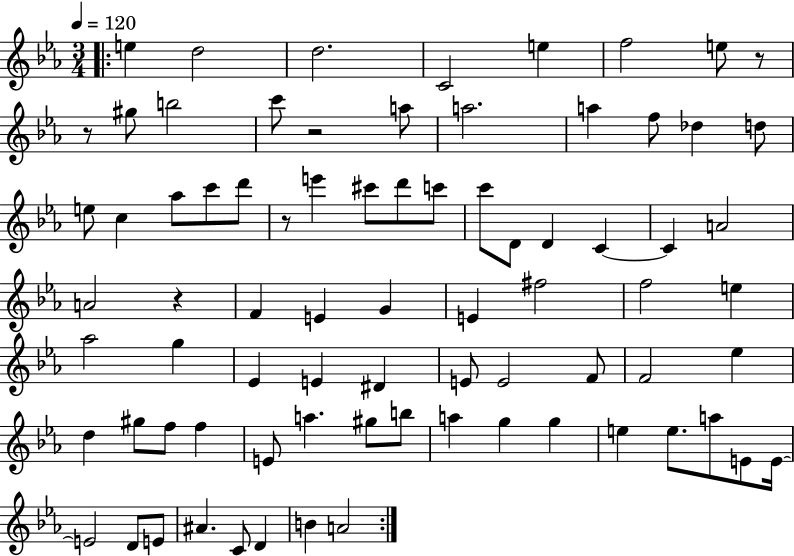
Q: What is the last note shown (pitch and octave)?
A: A4